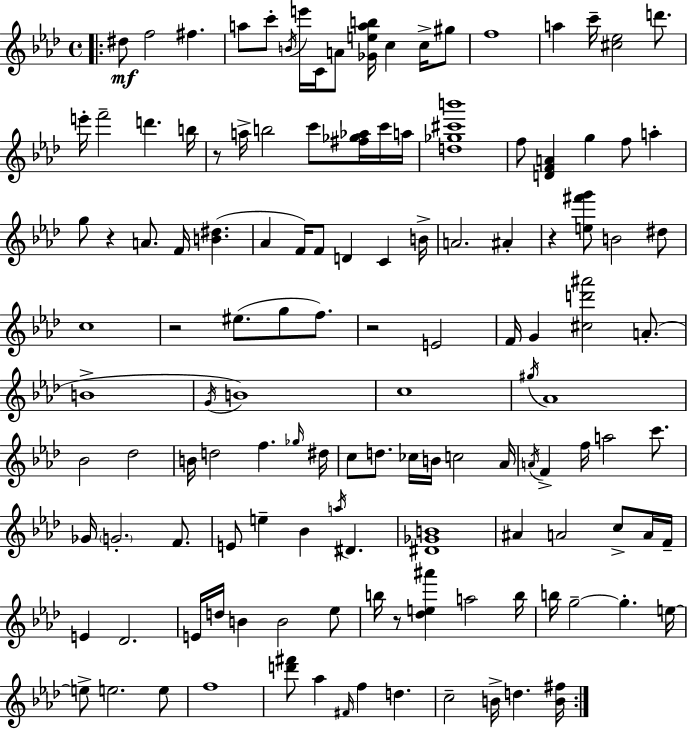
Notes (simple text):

D#5/e F5/h F#5/q. A5/e C6/e {B4/s} E6/s C4/s A4/e [Gb4,E5,A5,B5]/s C5/q C5/s G#5/e F5/w A5/q C6/s [C#5,Eb5]/h D6/e. E6/s F6/h D6/q. B5/s R/e A5/s B5/h C6/e [F#5,Gb5,Ab5]/s C6/s A5/s [D5,Gb5,C#6,B6]/w F5/e [D4,F4,A4]/q G5/q F5/e A5/q G5/e R/q A4/e. F4/s [B4,D#5]/q. Ab4/q F4/s F4/e D4/q C4/q B4/s A4/h. A#4/q R/q [E5,F#6,G6]/e B4/h D#5/e C5/w R/h E#5/e. G5/e F5/e. R/h E4/h F4/s G4/q [C#5,D6,A#6]/h A4/e. B4/w {G4/s} B4/w C5/w {G#5/s} Ab4/w Bb4/h Db5/h B4/s D5/h F5/q. {Gb5/s} D#5/s C5/e D5/e. Cb5/s B4/s C5/h Ab4/s {A4/s} F4/q F5/s A5/h C6/e. Gb4/s G4/h. F4/e. E4/e E5/q Bb4/q {A5/s} D#4/q. [D#4,Gb4,B4]/w A#4/q A4/h C5/e A4/s F4/s E4/q Db4/h. E4/s D5/s B4/q B4/h Eb5/e B5/s R/e [Db5,E5,A#6]/q A5/h B5/s B5/s G5/h G5/q. E5/s E5/e E5/h. E5/e F5/w [D6,F#6]/e Ab5/q {F#4/s} F5/q D5/q. C5/h B4/s D5/q. [B4,F#5]/s